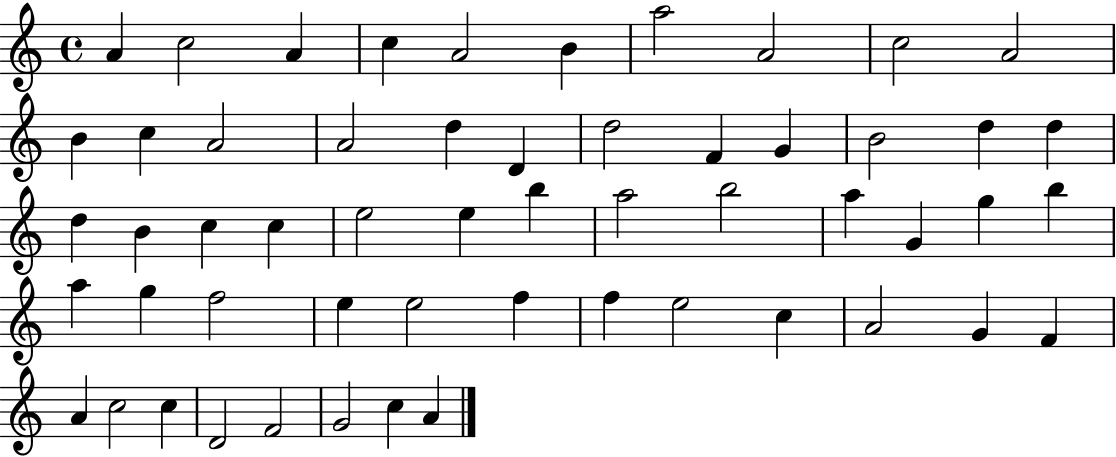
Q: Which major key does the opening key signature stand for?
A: C major